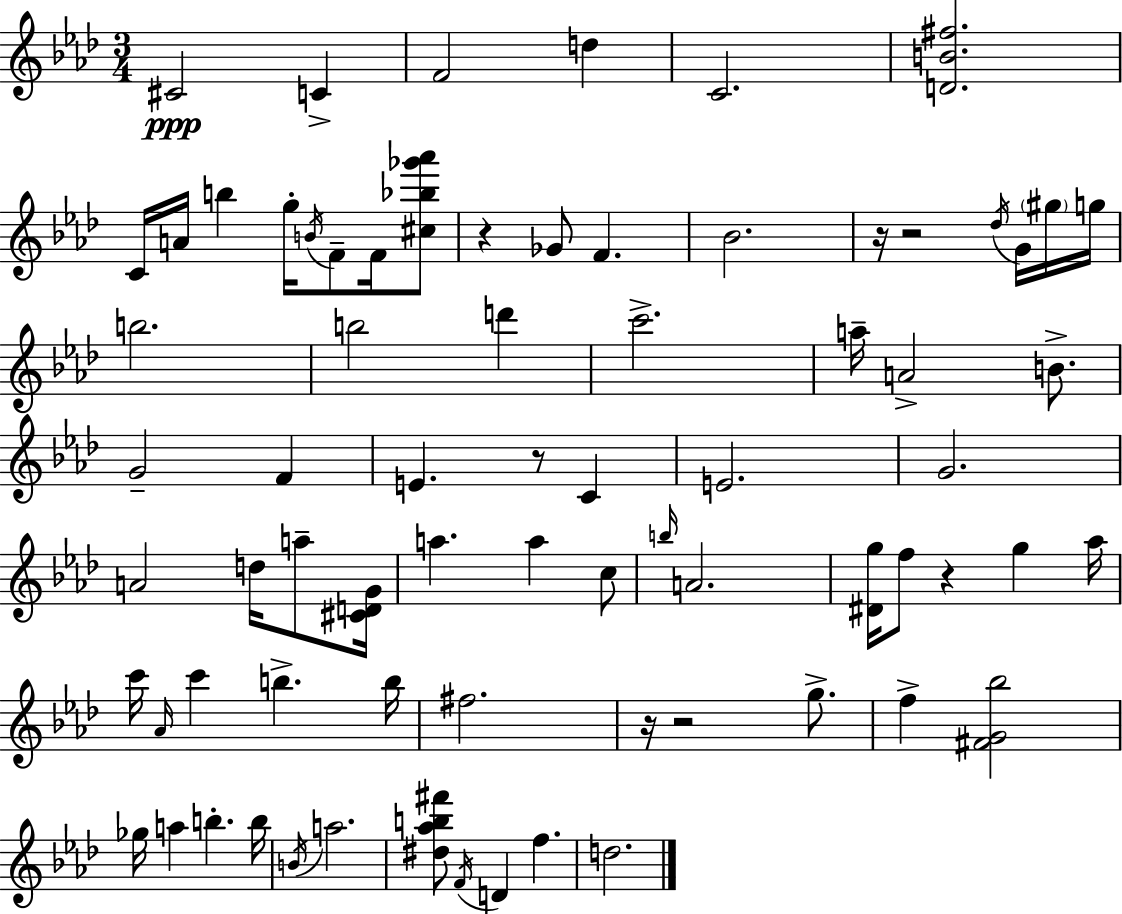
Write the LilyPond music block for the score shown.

{
  \clef treble
  \numericTimeSignature
  \time 3/4
  \key f \minor
  cis'2\ppp c'4-> | f'2 d''4 | c'2. | <d' b' fis''>2. | \break c'16 a'16 b''4 g''16-. \acciaccatura { b'16 } f'8-- f'16 <cis'' bes'' ges''' aes'''>8 | r4 ges'8 f'4. | bes'2. | r16 r2 \acciaccatura { des''16 } g'16 \parenthesize gis''16 g''16 | \break b''2. | b''2 d'''4 | c'''2.-> | a''16-- a'2-> b'8.-> | \break g'2-- f'4 | e'4. r8 c'4 | e'2. | g'2. | \break a'2 d''16 a''8-- <cis' d' g'>16 | a''4. a''4 c''8 | \grace { b''16 } a'2. | <dis' g''>16 f''8 r4 g''4 aes''16 | \break c'''16 \grace { aes'16 } c'''4 b''4.-> b''16 | fis''2. | r16 r2 g''8.-> | f''4-> <fis' g' bes''>2 | \break ges''16 a''4 b''4.-. b''16 | \acciaccatura { b'16 } a''2. | <dis'' aes'' b'' fis'''>8 \acciaccatura { f'16 } d'4 f''4. | d''2. | \break \bar "|."
}